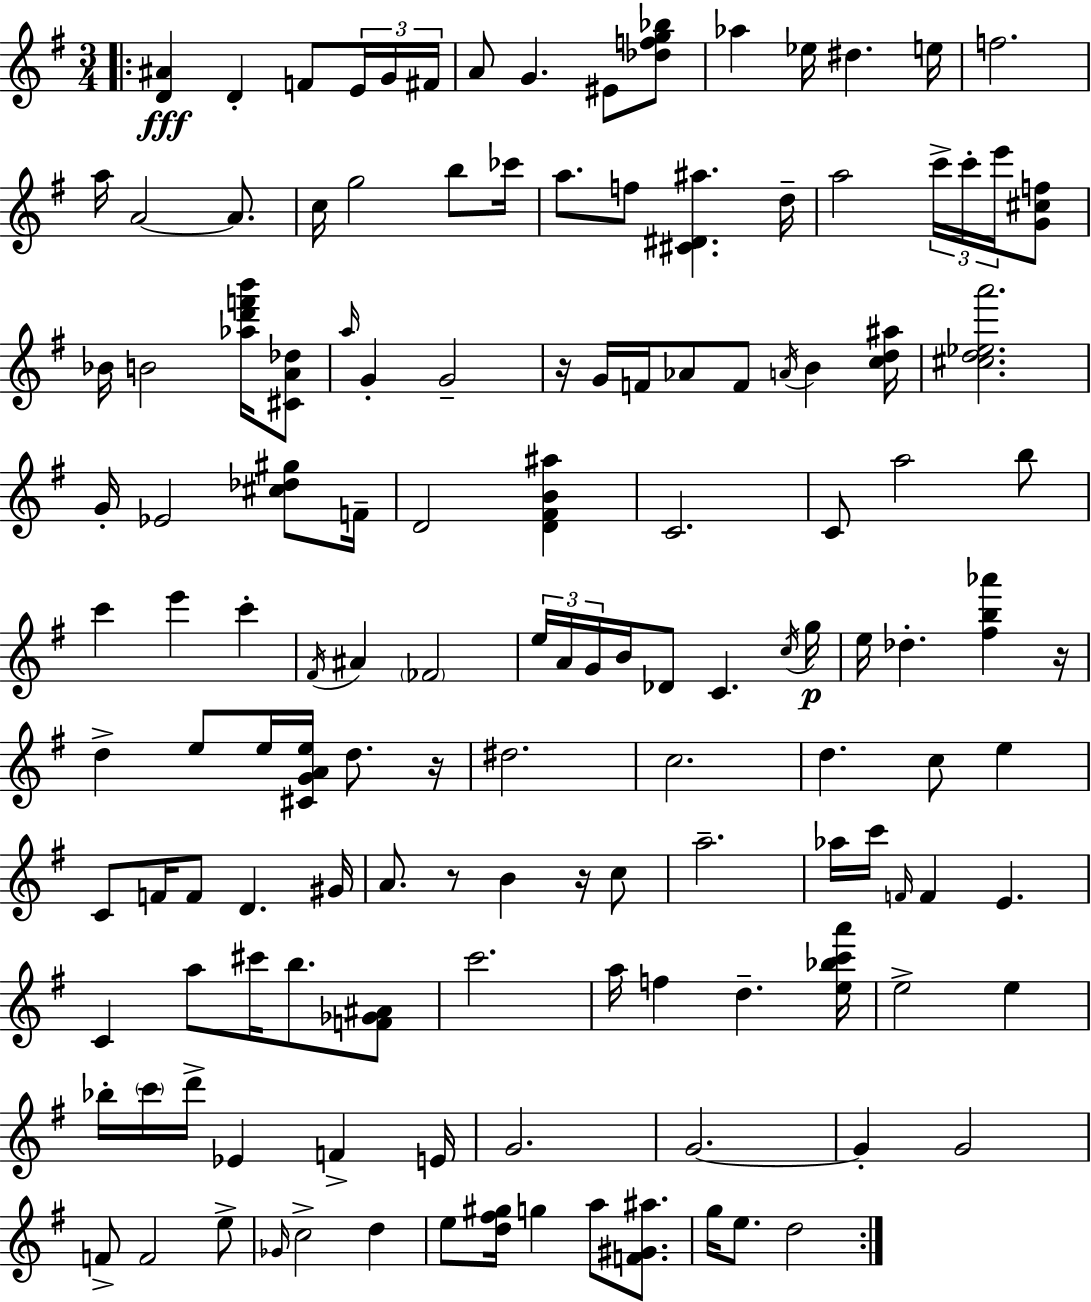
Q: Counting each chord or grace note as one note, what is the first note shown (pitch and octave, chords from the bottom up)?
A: [D4,A#4]